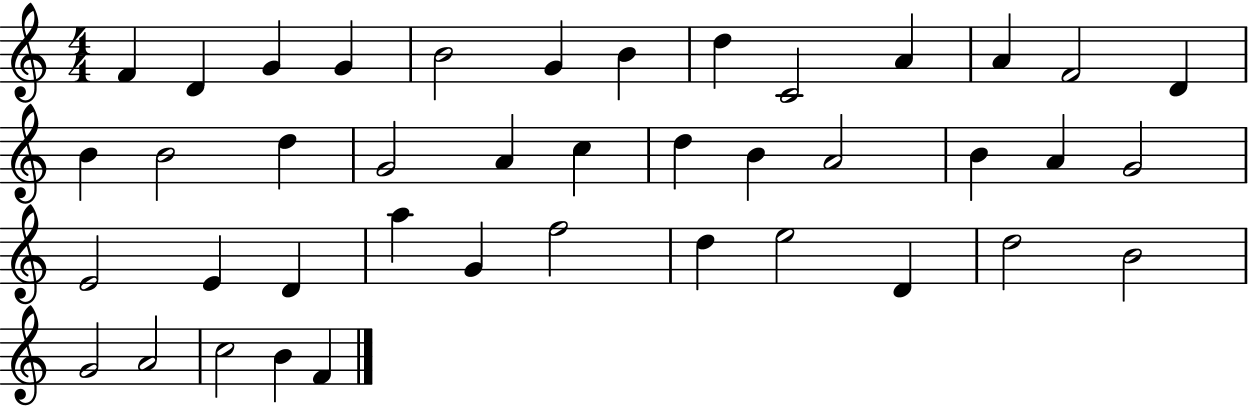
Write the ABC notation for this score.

X:1
T:
M:4/4
L:1/8
K:C
F2 D2 G2 G2 | B4 G2 B2 | d2 C4 A2 | A2 F4 D2 |
B2 B4 d2 | G4 A2 c2 | d2 B2 A4 | B2 A2 G4 |
E4 E2 D2 | a2 G2 f4 | d2 e4 D2 | d4 B4 |
G4 A4 | c4 B2 F2 |]